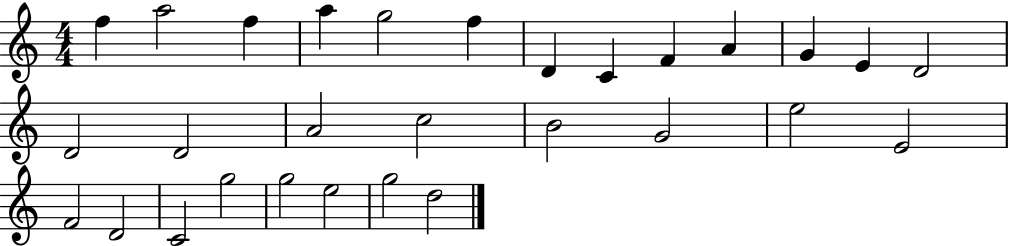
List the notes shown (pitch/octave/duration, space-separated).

F5/q A5/h F5/q A5/q G5/h F5/q D4/q C4/q F4/q A4/q G4/q E4/q D4/h D4/h D4/h A4/h C5/h B4/h G4/h E5/h E4/h F4/h D4/h C4/h G5/h G5/h E5/h G5/h D5/h